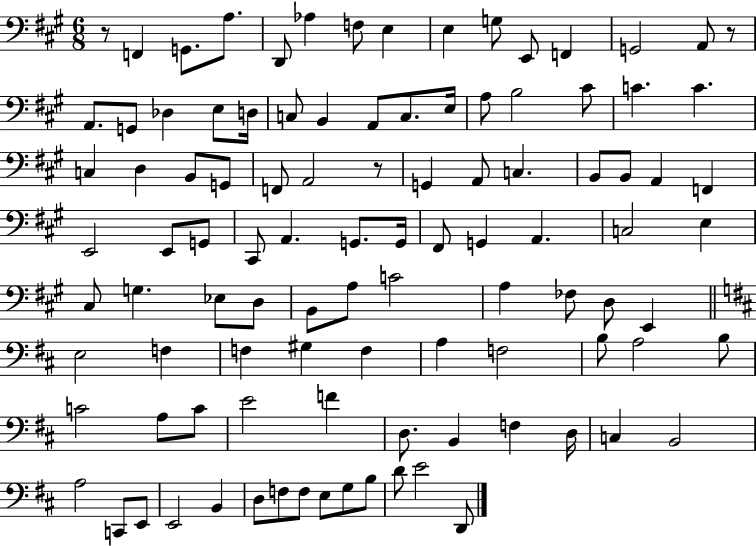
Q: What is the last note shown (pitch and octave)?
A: D2